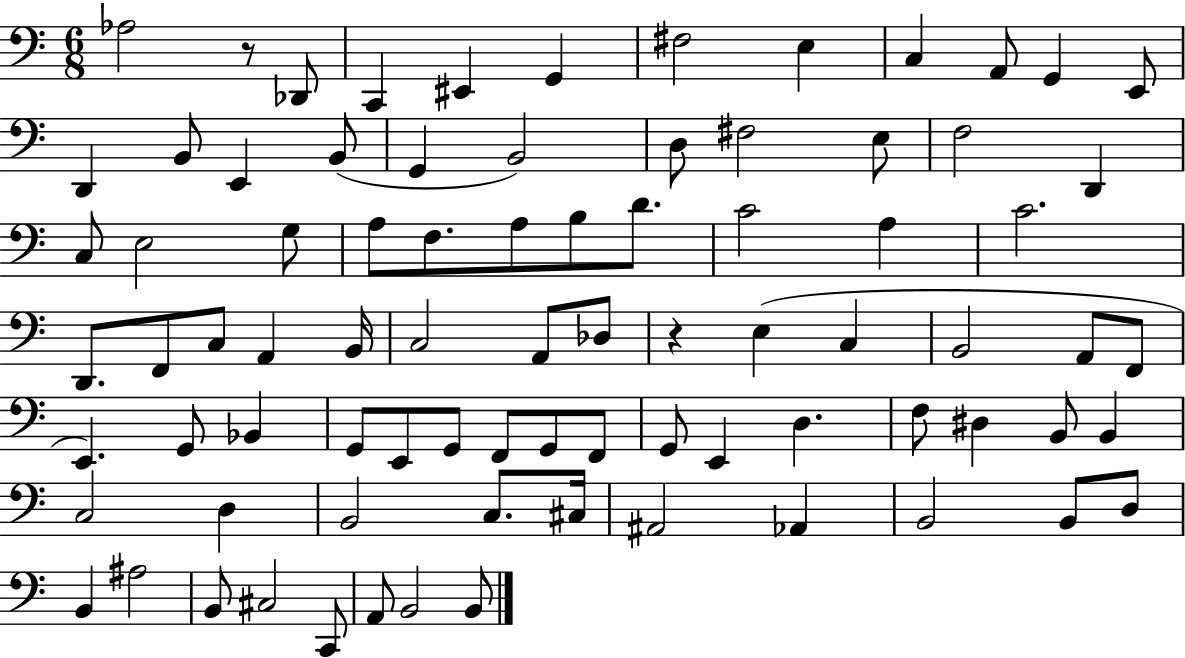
{
  \clef bass
  \numericTimeSignature
  \time 6/8
  \key c \major
  aes2 r8 des,8 | c,4 eis,4 g,4 | fis2 e4 | c4 a,8 g,4 e,8 | \break d,4 b,8 e,4 b,8( | g,4 b,2) | d8 fis2 e8 | f2 d,4 | \break c8 e2 g8 | a8 f8. a8 b8 d'8. | c'2 a4 | c'2. | \break d,8. f,8 c8 a,4 b,16 | c2 a,8 des8 | r4 e4( c4 | b,2 a,8 f,8 | \break e,4.) g,8 bes,4 | g,8 e,8 g,8 f,8 g,8 f,8 | g,8 e,4 d4. | f8 dis4 b,8 b,4 | \break c2 d4 | b,2 c8. cis16 | ais,2 aes,4 | b,2 b,8 d8 | \break b,4 ais2 | b,8 cis2 c,8 | a,8 b,2 b,8 | \bar "|."
}